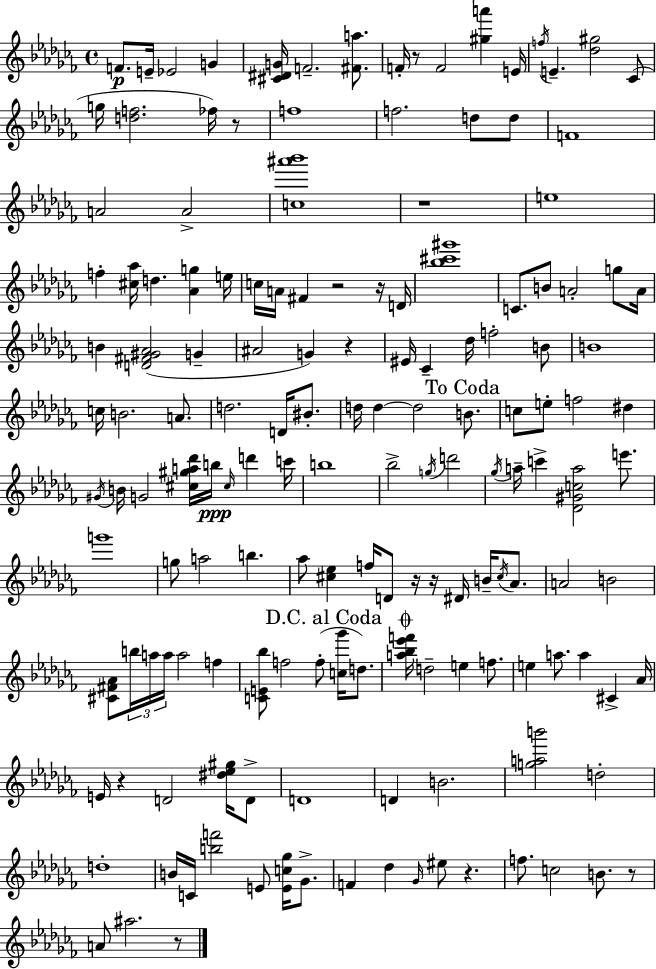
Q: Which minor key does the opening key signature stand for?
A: Ab minor